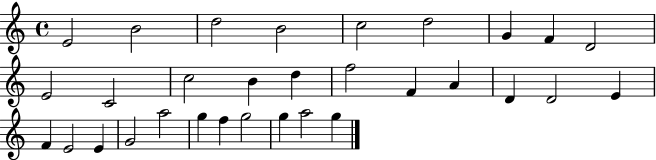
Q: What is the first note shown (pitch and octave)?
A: E4